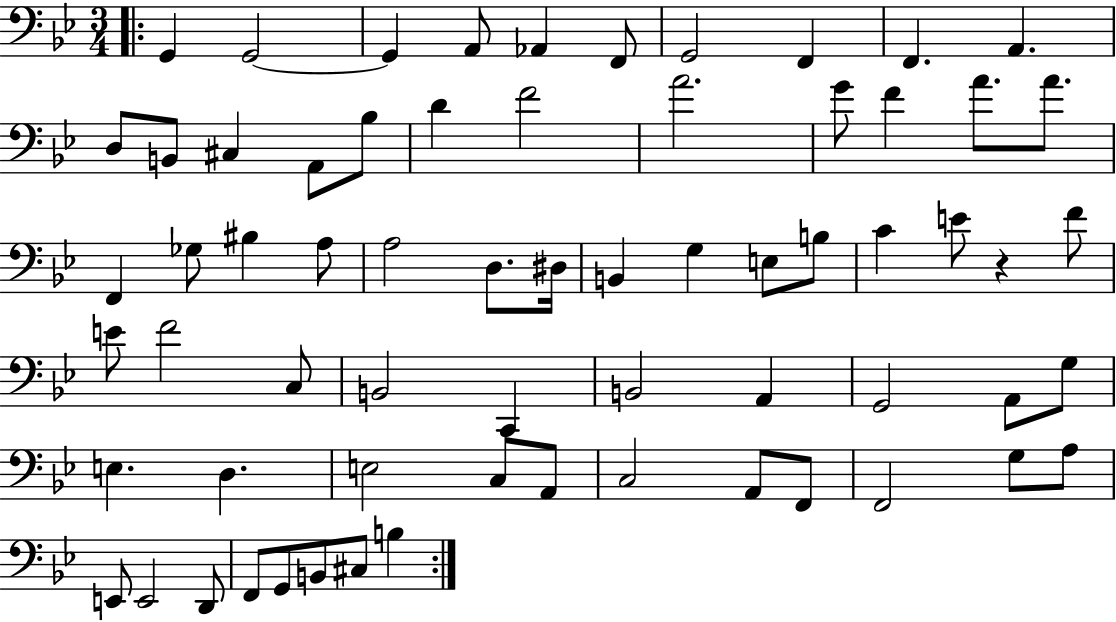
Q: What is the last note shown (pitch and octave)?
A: B3